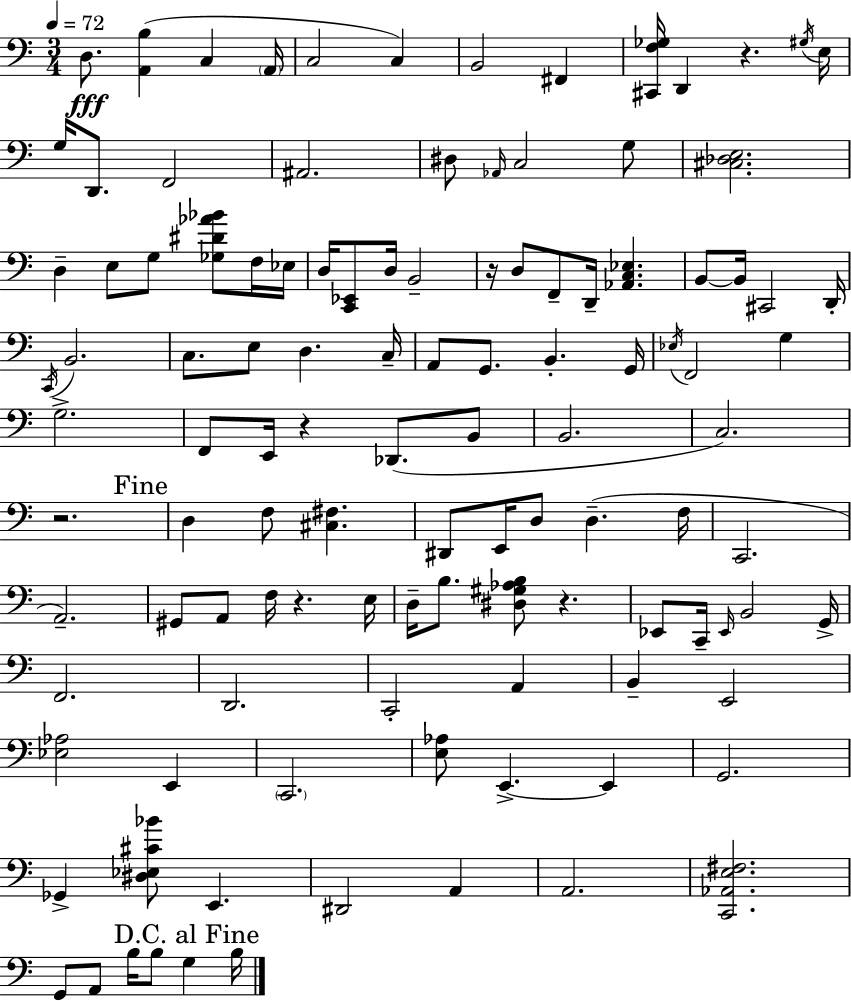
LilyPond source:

{
  \clef bass
  \numericTimeSignature
  \time 3/4
  \key c \major
  \tempo 4 = 72
  d8.\fff <a, b>4( c4 \parenthesize a,16 | c2 c4) | b,2 fis,4 | <cis, f ges>16 d,4 r4. \acciaccatura { gis16 } e16 | \break g16 d,8. f,2 | ais,2. | dis8 \grace { aes,16 } c2 g8 | <cis des e>2. | \break d4-- e8 g8 <ges dis' aes' bes'>8 f16 ees16 | d16 <c, ees,>8 d16 b,2-- | r16 d8 f,8-- d,16-- <aes, c ees>4. | b,8~ b,16 cis,2 d,16-. | \break \acciaccatura { c,16 } b,2. | c8. e8 d4. c16-- | a,8 g,8. b,4.-. g,16 | \acciaccatura { ees16 } f,2 g4 | \break g2.-> | f,8 e,16 r4 des,8.( b,8 | b,2. | c2.) | \break r2. | \once \override Score.RehearsalMark.break-visibility = #begin-of-line-invisible \once \override Score.RehearsalMark.self-alignment-X = #RIGHT \mark "Fine" d4 f8 <cis fis>4. | dis,8 e,16 d8 d4.--( f16 | c,2. | \break a,2.--) | gis,8 a,8 f16 r4. e16 | d16-- b8. <dis gis aes b>8 r4. | ees,8 c,16-- \grace { ees,16 } b,2 g,16-> | \break f,2. | d,2. | c,2-. a,4 | b,4-- e,2 | \break <ees aes>2 e,4 | \parenthesize c,2. | <e aes>8 e,4.->~ e,4 | g,2. | \break ges,4-> <dis ees cis' bes'>8 e,4. | dis,2 a,4 | a,2. | <c, aes, e fis>2. | \break g,8 a,8 b16 b8 g4 b16 | \once \override Score.RehearsalMark.break-visibility = #begin-of-line-invisible \once \override Score.RehearsalMark.self-alignment-X = #RIGHT \mark "D.C. al Fine" \bar "|."
}